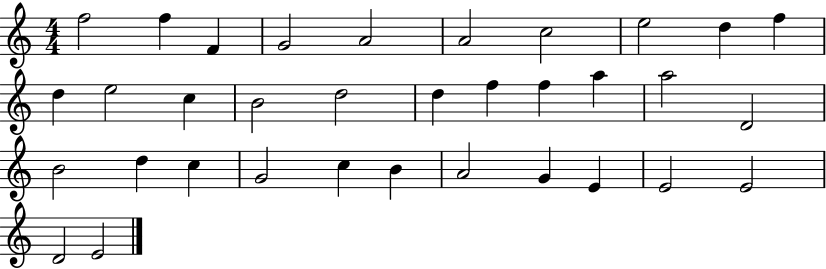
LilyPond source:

{
  \clef treble
  \numericTimeSignature
  \time 4/4
  \key c \major
  f''2 f''4 f'4 | g'2 a'2 | a'2 c''2 | e''2 d''4 f''4 | \break d''4 e''2 c''4 | b'2 d''2 | d''4 f''4 f''4 a''4 | a''2 d'2 | \break b'2 d''4 c''4 | g'2 c''4 b'4 | a'2 g'4 e'4 | e'2 e'2 | \break d'2 e'2 | \bar "|."
}